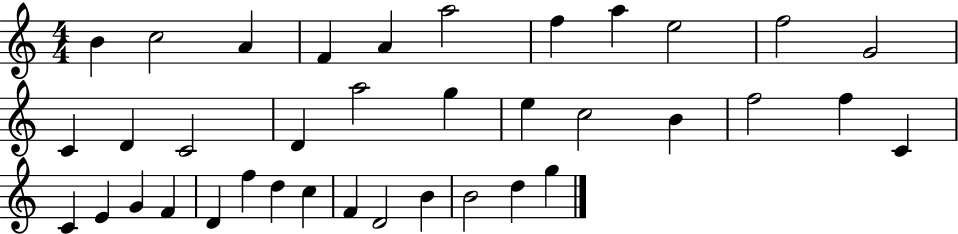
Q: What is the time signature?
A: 4/4